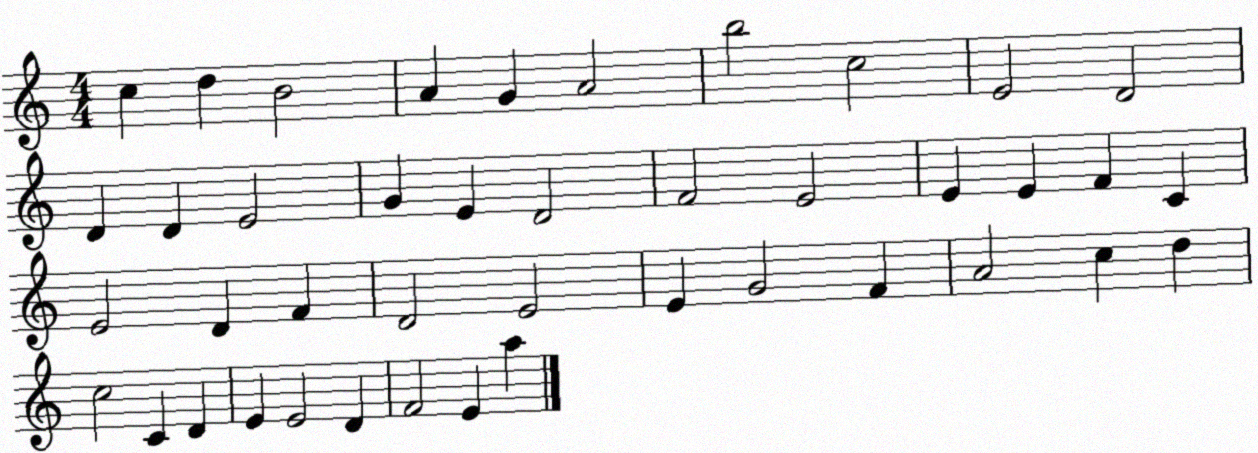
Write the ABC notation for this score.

X:1
T:
M:4/4
L:1/8
K:C
c2 d2 B4 | A2 G2 A4 | b4 c4 | E4 D4 |
D2 D2 E4 | G2 E2 D4 | F4 E4 | E2 E2 F2 C2 |
E4 D2 F2 | D4 E4 | E2 G4 F2 | A4 c2 d2 |
c4 C2 D2 | E2 E4 D2 | F4 E2 a2 |]